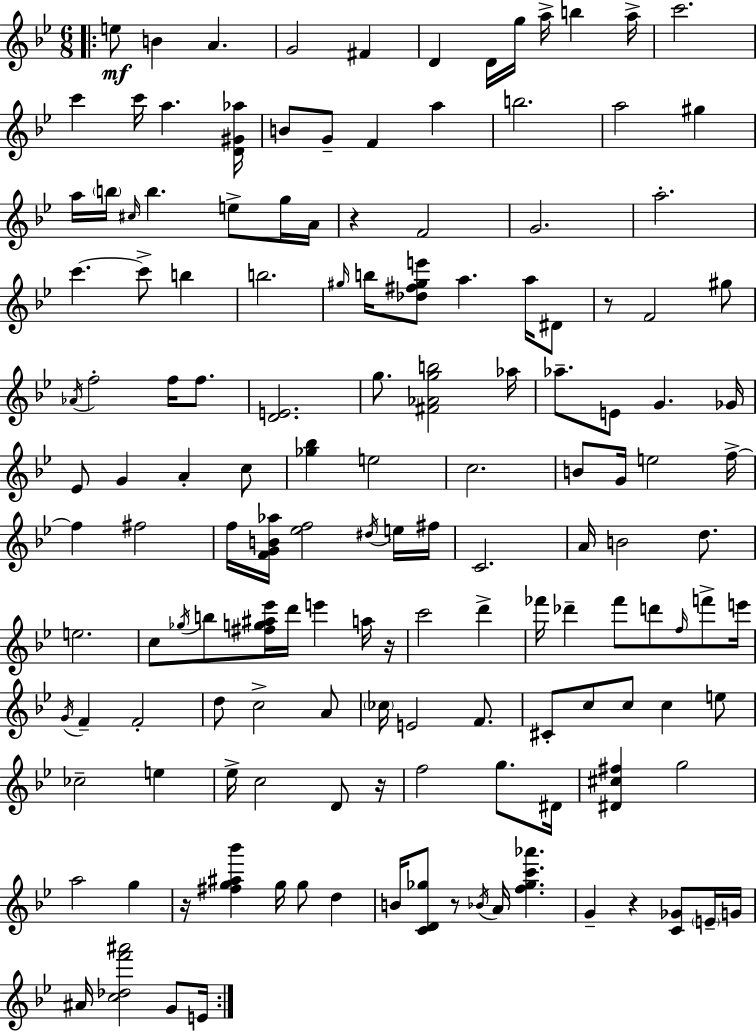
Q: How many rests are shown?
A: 7